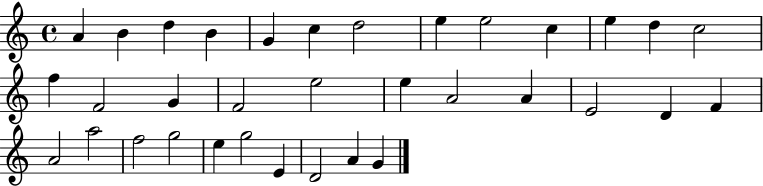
{
  \clef treble
  \time 4/4
  \defaultTimeSignature
  \key c \major
  a'4 b'4 d''4 b'4 | g'4 c''4 d''2 | e''4 e''2 c''4 | e''4 d''4 c''2 | \break f''4 f'2 g'4 | f'2 e''2 | e''4 a'2 a'4 | e'2 d'4 f'4 | \break a'2 a''2 | f''2 g''2 | e''4 g''2 e'4 | d'2 a'4 g'4 | \break \bar "|."
}